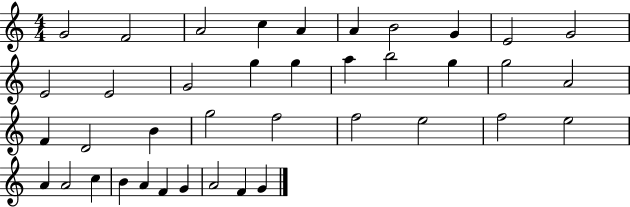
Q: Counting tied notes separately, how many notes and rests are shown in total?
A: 39